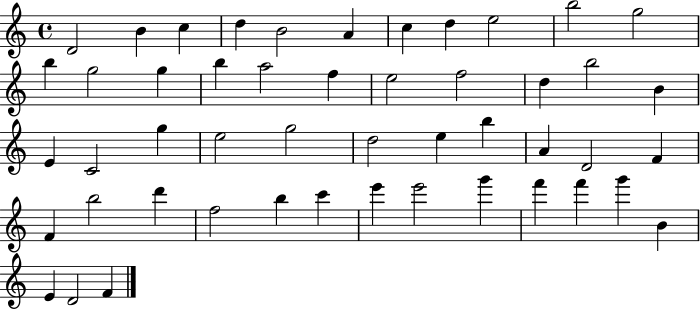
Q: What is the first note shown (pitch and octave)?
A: D4